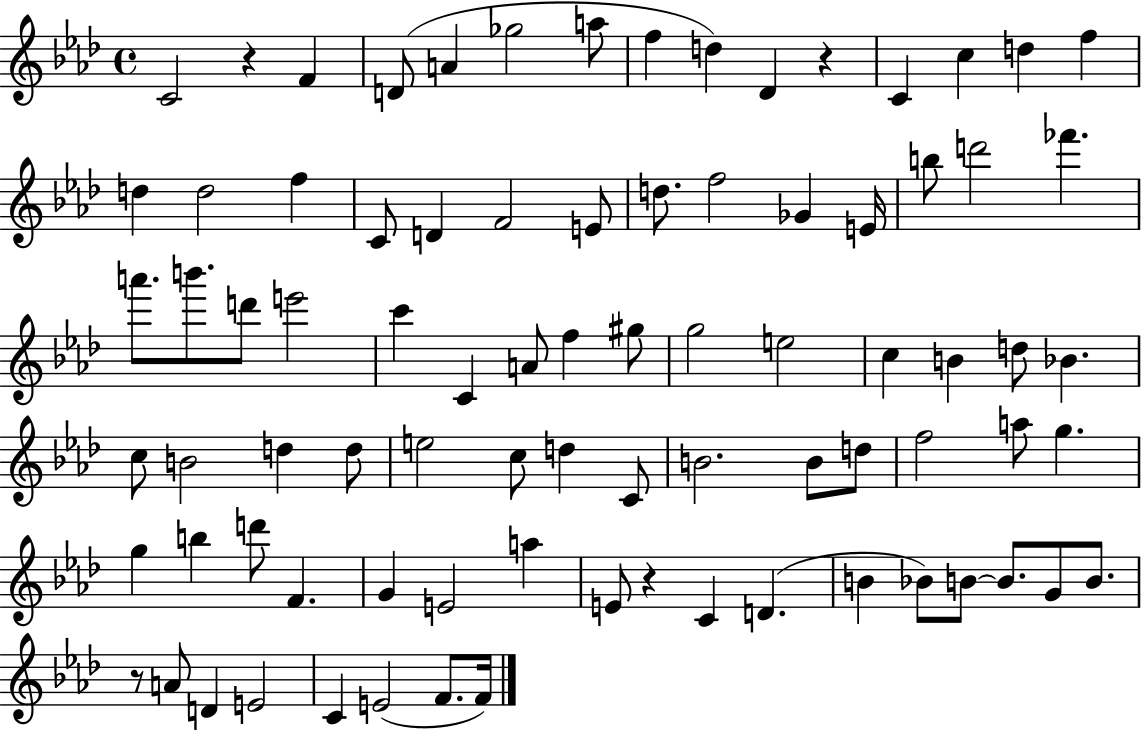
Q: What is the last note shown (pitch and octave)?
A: F4